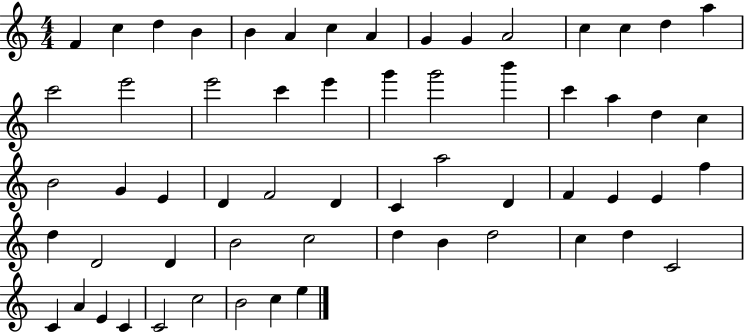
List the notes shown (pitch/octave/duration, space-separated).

F4/q C5/q D5/q B4/q B4/q A4/q C5/q A4/q G4/q G4/q A4/h C5/q C5/q D5/q A5/q C6/h E6/h E6/h C6/q E6/q G6/q G6/h B6/q C6/q A5/q D5/q C5/q B4/h G4/q E4/q D4/q F4/h D4/q C4/q A5/h D4/q F4/q E4/q E4/q F5/q D5/q D4/h D4/q B4/h C5/h D5/q B4/q D5/h C5/q D5/q C4/h C4/q A4/q E4/q C4/q C4/h C5/h B4/h C5/q E5/q